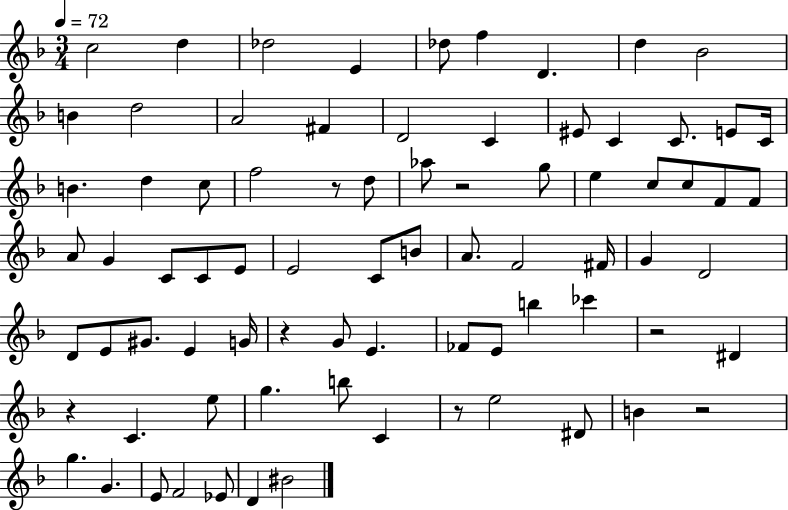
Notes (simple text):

C5/h D5/q Db5/h E4/q Db5/e F5/q D4/q. D5/q Bb4/h B4/q D5/h A4/h F#4/q D4/h C4/q E#4/e C4/q C4/e. E4/e C4/s B4/q. D5/q C5/e F5/h R/e D5/e Ab5/e R/h G5/e E5/q C5/e C5/e F4/e F4/e A4/e G4/q C4/e C4/e E4/e E4/h C4/e B4/e A4/e. F4/h F#4/s G4/q D4/h D4/e E4/e G#4/e. E4/q G4/s R/q G4/e E4/q. Fb4/e E4/e B5/q Cb6/q R/h D#4/q R/q C4/q. E5/e G5/q. B5/e C4/q R/e E5/h D#4/e B4/q R/h G5/q. G4/q. E4/e F4/h Eb4/e D4/q B#4/h